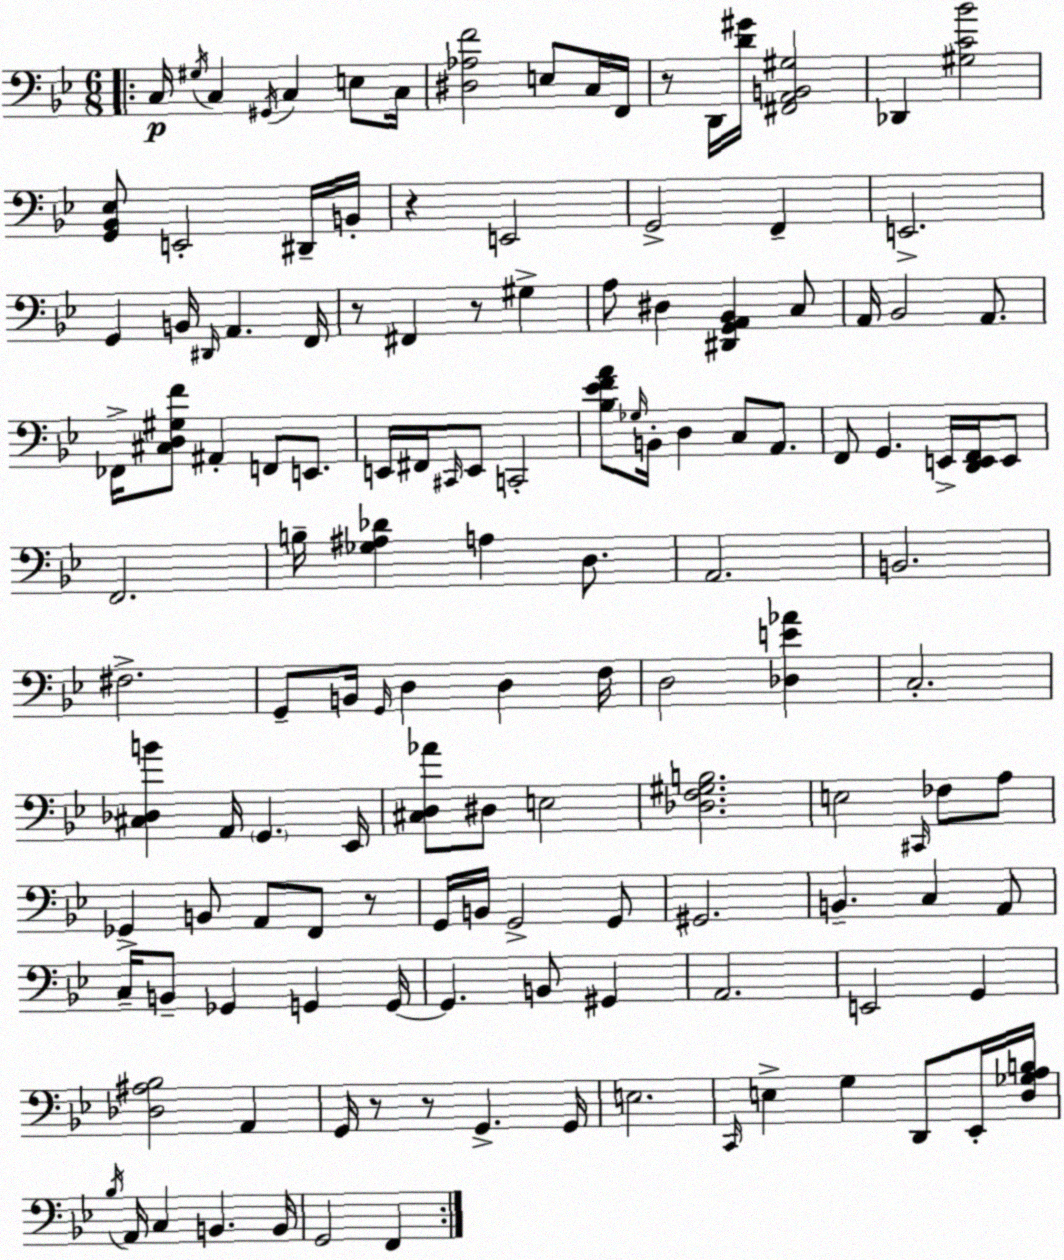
X:1
T:
M:6/8
L:1/8
K:Gm clef=bass
|: !p!C,/2 {/^G,/2} C,2 {/^G,,/2} C,2 =E, C,/2 | [^D,_A,F]4 =E, C,/2 F,,/2 | z D,,/2 [D^G]/2 [^F,,A,,=B,,^G,]4 | _D,,2 [^G,CB]4 |
[G,,B,,E,] .=E,,4 !tenuto!^D,,/2 .=B,,/2 | z2 =E,,4 | !accent!G,,4 !tenuto!F,,2 | !accent!=E,,6 |
G,,2 =B,,/2 {^D,,/2} A,,3 F,,/2 | z ^F,,2 z !accent!^G,2 | A, ^D,2 [^D,,G,,A,,B,,]2 C, | A,,/2 B,,4 A,,3/2 |
!accent!_F,,/2 [^C,D,^G,=F] .^A,,2 =F,, =E,,3/2 | =E,,/2 ^F,,/2 {^C,,/2} =E,, .=C,,4 | [B,EFA] {_G,/2} .=B,,/2 D,2 C, A,,3/2 | F,, G,,3 !accent!=E,,/2 [D,,=E,,F,,]/2 =E,, |
F,,6 | !tenuto!=B,/2 [_G,^A,_D]2 =A,2 =D,3/2 | A,,6 | =B,,6 |
!accent!^F,6 | !tenuto!G,, =B,,/2 {G,,/2} D,2 D,2 F,/2 | D,4 [_D,=E_A]2 | .C,6 |
[^C,_D,=B]2 A,,/2 G,,3 E,,/2 | [^C,D,_A] ^D, =E,4 | [_D,F,^G,=B,]6 | =E,4 {^C,,/2} _F, A, |
!accent!_G,,2 =B,, A,, F,, z | G,,/2 =B,,/2 !accent!G,,4 G,, | ^G,,6 | !tenuto!=B,,3 C,2 A,, |
!tenuto!C,/2 !tenuto!=B,, _G,,2 =G,,2 =G,,/2- | G,,3 =B,, ^G,,2 | A,,6 | =E,,4 G,,2 |
[_D,^A,B,]4 =A,,2 | G,,/2 z z !accent!G,,3 G,,/2 | =E,6 | {C,,/2} !accent!=E,2 G,2 D,, ._E,,/2 [D,_G,A,=B,]/2 |
{/B,/2} A,,/2 C,2 =B,,3 =B,,/2 | G,,4 F,,2 :|